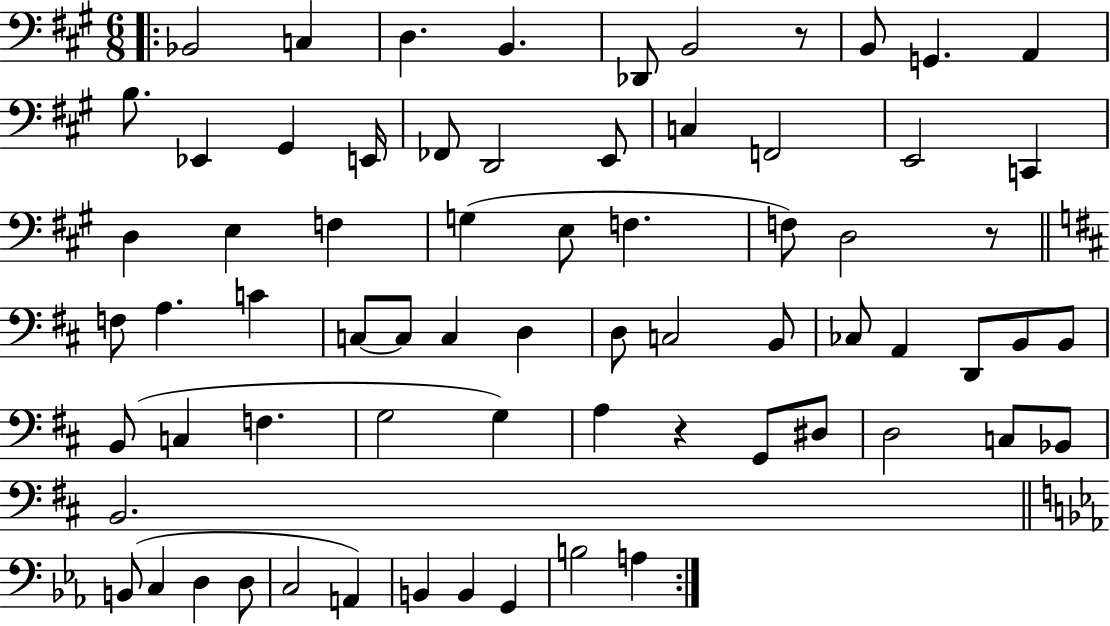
{
  \clef bass
  \numericTimeSignature
  \time 6/8
  \key a \major
  \repeat volta 2 { \bar ".|:" bes,2 c4 | d4. b,4. | des,8 b,2 r8 | b,8 g,4. a,4 | \break b8. ees,4 gis,4 e,16 | fes,8 d,2 e,8 | c4 f,2 | e,2 c,4 | \break d4 e4 f4 | g4( e8 f4. | f8) d2 r8 | \bar "||" \break \key d \major f8 a4. c'4 | c8~ c8 c4 d4 | d8 c2 b,8 | ces8 a,4 d,8 b,8 b,8 | \break b,8( c4 f4. | g2 g4) | a4 r4 g,8 dis8 | d2 c8 bes,8 | \break b,2. | \bar "||" \break \key ees \major b,8( c4 d4 d8 | c2 a,4) | b,4 b,4 g,4 | b2 a4 | \break }
}